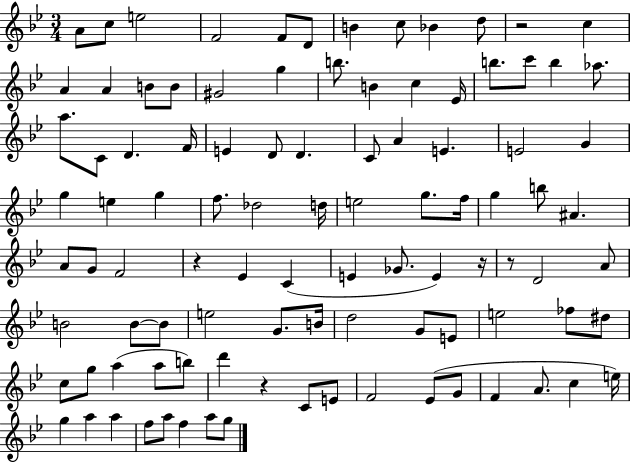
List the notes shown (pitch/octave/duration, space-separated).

A4/e C5/e E5/h F4/h F4/e D4/e B4/q C5/e Bb4/q D5/e R/h C5/q A4/q A4/q B4/e B4/e G#4/h G5/q B5/e. B4/q C5/q Eb4/s B5/e. C6/e B5/q Ab5/e. A5/e. C4/e D4/q. F4/s E4/q D4/e D4/q. C4/e A4/q E4/q. E4/h G4/q G5/q E5/q G5/q F5/e. Db5/h D5/s E5/h G5/e. F5/s G5/q B5/e A#4/q. A4/e G4/e F4/h R/q Eb4/q C4/q E4/q Gb4/e. E4/q R/s R/e D4/h A4/e B4/h B4/e B4/e E5/h G4/e. B4/s D5/h G4/e E4/e E5/h Fb5/e D#5/e C5/e G5/e A5/q A5/e B5/e D6/q R/q C4/e E4/e F4/h Eb4/e G4/e F4/q A4/e. C5/q E5/s G5/q A5/q A5/q F5/e A5/e F5/q A5/e G5/e